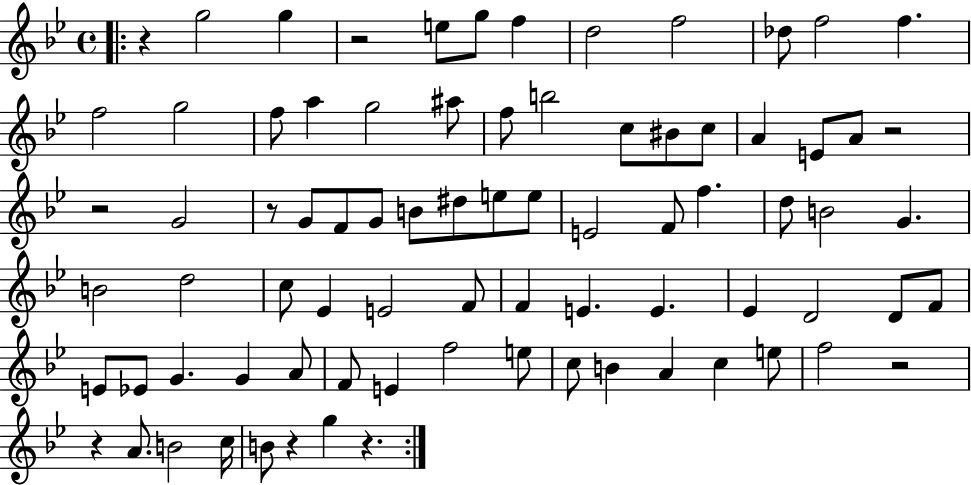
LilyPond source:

{
  \clef treble
  \time 4/4
  \defaultTimeSignature
  \key bes \major
  \repeat volta 2 { \bar ".|:" r4 g''2 g''4 | r2 e''8 g''8 f''4 | d''2 f''2 | des''8 f''2 f''4. | \break f''2 g''2 | f''8 a''4 g''2 ais''8 | f''8 b''2 c''8 bis'8 c''8 | a'4 e'8 a'8 r2 | \break r2 g'2 | r8 g'8 f'8 g'8 b'8 dis''8 e''8 e''8 | e'2 f'8 f''4. | d''8 b'2 g'4. | \break b'2 d''2 | c''8 ees'4 e'2 f'8 | f'4 e'4. e'4. | ees'4 d'2 d'8 f'8 | \break e'8 ees'8 g'4. g'4 a'8 | f'8 e'4 f''2 e''8 | c''8 b'4 a'4 c''4 e''8 | f''2 r2 | \break r4 a'8. b'2 c''16 | b'8 r4 g''4 r4. | }
}